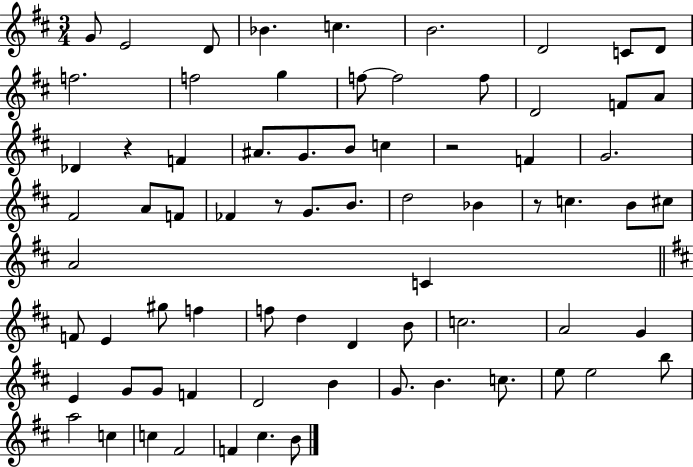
G4/e E4/h D4/e Bb4/q. C5/q. B4/h. D4/h C4/e D4/e F5/h. F5/h G5/q F5/e F5/h F5/e D4/h F4/e A4/e Db4/q R/q F4/q A#4/e. G4/e. B4/e C5/q R/h F4/q G4/h. F#4/h A4/e F4/e Fb4/q R/e G4/e. B4/e. D5/h Bb4/q R/e C5/q. B4/e C#5/e A4/h C4/q F4/e E4/q G#5/e F5/q F5/e D5/q D4/q B4/e C5/h. A4/h G4/q E4/q G4/e G4/e F4/q D4/h B4/q G4/e. B4/q. C5/e. E5/e E5/h B5/e A5/h C5/q C5/q F#4/h F4/q C#5/q. B4/e